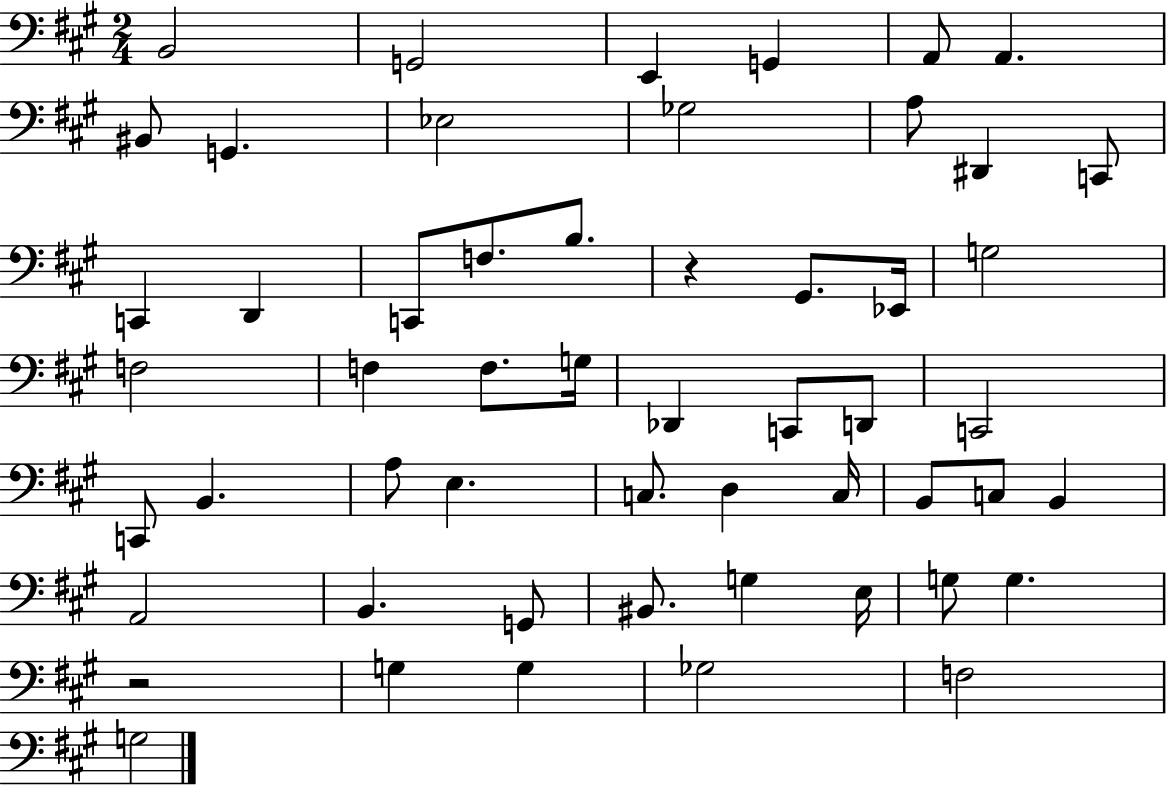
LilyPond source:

{
  \clef bass
  \numericTimeSignature
  \time 2/4
  \key a \major
  b,2 | g,2 | e,4 g,4 | a,8 a,4. | \break bis,8 g,4. | ees2 | ges2 | a8 dis,4 c,8 | \break c,4 d,4 | c,8 f8. b8. | r4 gis,8. ees,16 | g2 | \break f2 | f4 f8. g16 | des,4 c,8 d,8 | c,2 | \break c,8 b,4. | a8 e4. | c8. d4 c16 | b,8 c8 b,4 | \break a,2 | b,4. g,8 | bis,8. g4 e16 | g8 g4. | \break r2 | g4 g4 | ges2 | f2 | \break g2 | \bar "|."
}